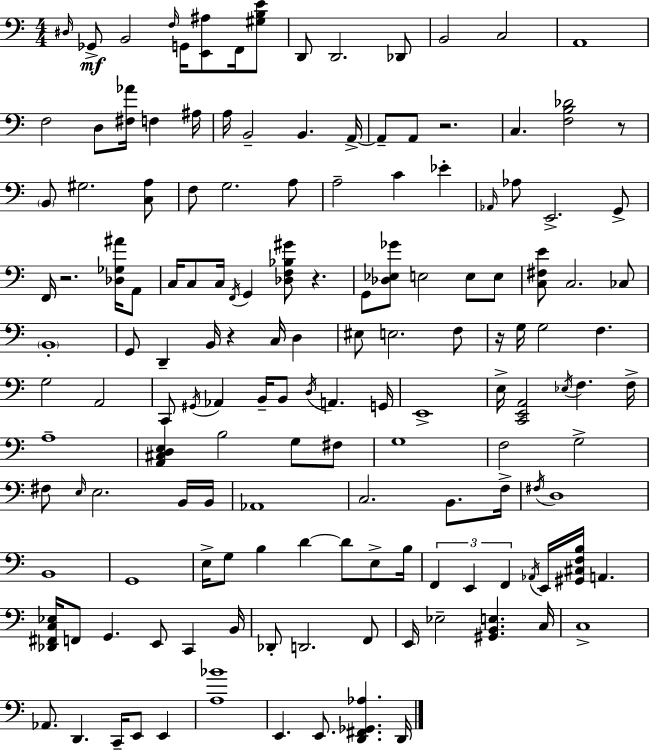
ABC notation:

X:1
T:
M:4/4
L:1/8
K:C clef=bass
{^D,/2} !mf!!accent!_G,, B,,4 {F,/2} =G,,/2 [E,,^A,] F,,/2 [^G,B,E] | D,, D,,6 _D,, | B,,4 C,4 | A,,8 |
F,4 D, [^F,_A]/2 =F,2 ^A,/2 | A,/2 !tenuto!B,,4 B,,3 !accent!A,,/2- | !tenuto!A,, A,, z6 | C,3 [F,B,_D]4 z |
B,, ^G,6 [C,A,] | F, G,6 A, | !tenuto!A,4 C2 ._E2 | {_A,,/2} _A, !accent!E,,6 !accent!G,, |
F,,/2 z6 [_D,_G,^A]/2 =A,, | C,/2 C, C,/2 {/F,,/2} G,,2 [_D,F,_B,^G] z3 | G,, [_D,_E,_G] =E,4 =E, =E, | [C,^F,E] C,6 _C, |
.B,,8 | G,, !tenuto!D,,2 B,,/2 z2 C,/2 D,2 | ^E, =E,6 F, | z/2 G,/2 G,4 F,3 |
G,4 A,,4 | C,, {/^G,,/2} _A,,2 !tenuto!B,,/2 B,, {/D,/2} =A,,3 =G,,/2 | !accent!E,,8 | !accent!E,/2 [C,,E,,A,,]4 {/_E,/2} F,3 !accent!F,/2 |
!tenuto!A,8 | [A,,^C,D,E,]2 B,4 G, ^F, | G,8 | F,4 !accent!G,4 |
^F, {E,/2} E,6 B,,/2 B,,/2 | _A,,8 | C,6 B,,3/2 !accent!F,/2 | {/^F,/2} D,8 |
B,,8 | G,,8 | !accent!E,/2 G, B,2 D2- D !accent!E, B,/2 | (3F,,2 E,,2 F,,2 {/_A,,/2} E,,/2 [^G,,^C,F,B,]/2 =A,,3 |
[_D,,^F,,C,_E,]/2 =F,, G,,3 =E,, C,,2 B,,/2 | ._D,, =D,,6 F,, | E,,/2 !tenuto!_E,4 [^G,,B,,=E,]3 C,/2 | !accent!C,8 |
_A,,3/2 D,,3 !tenuto!C,,/2 E,, E,,2 | [A,_B]8 | E,,3 E,,3/2 [D,,^F,,_G,,_A,]3 D,,/2 |]